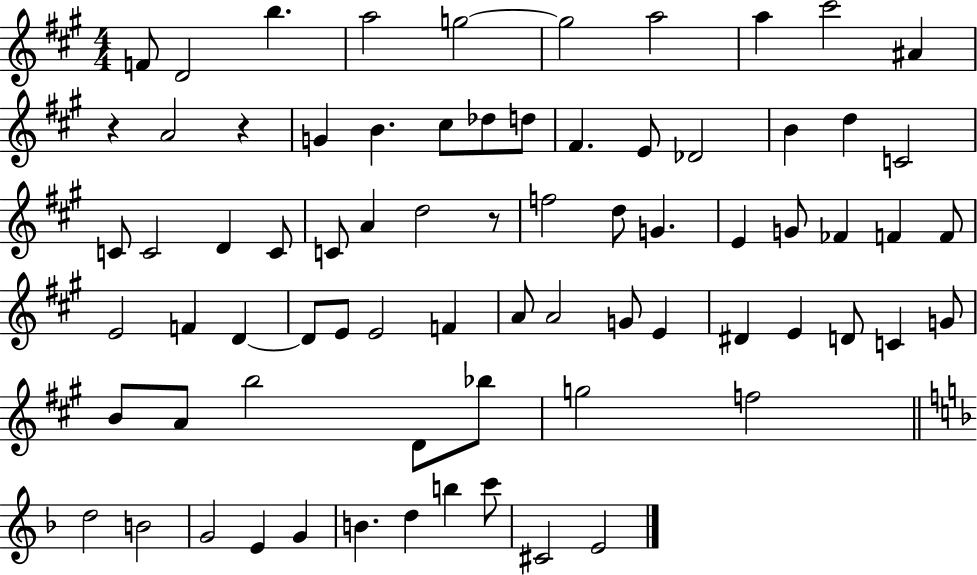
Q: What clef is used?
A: treble